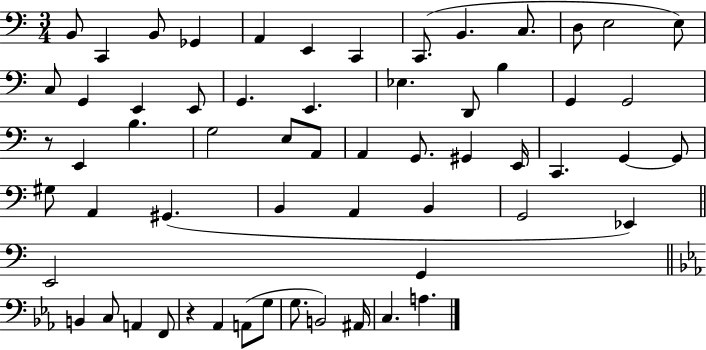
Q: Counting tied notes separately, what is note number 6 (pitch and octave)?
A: E2